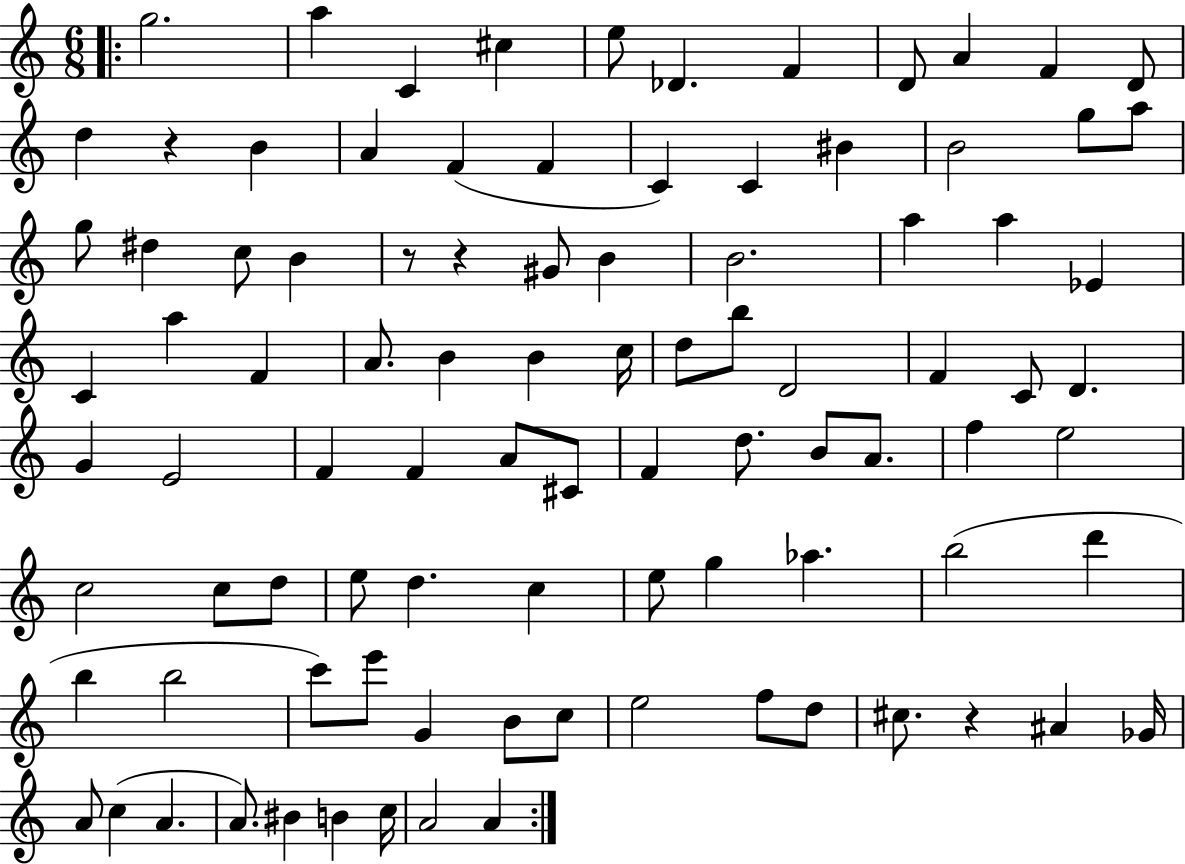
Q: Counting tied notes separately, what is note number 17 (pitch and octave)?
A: C4